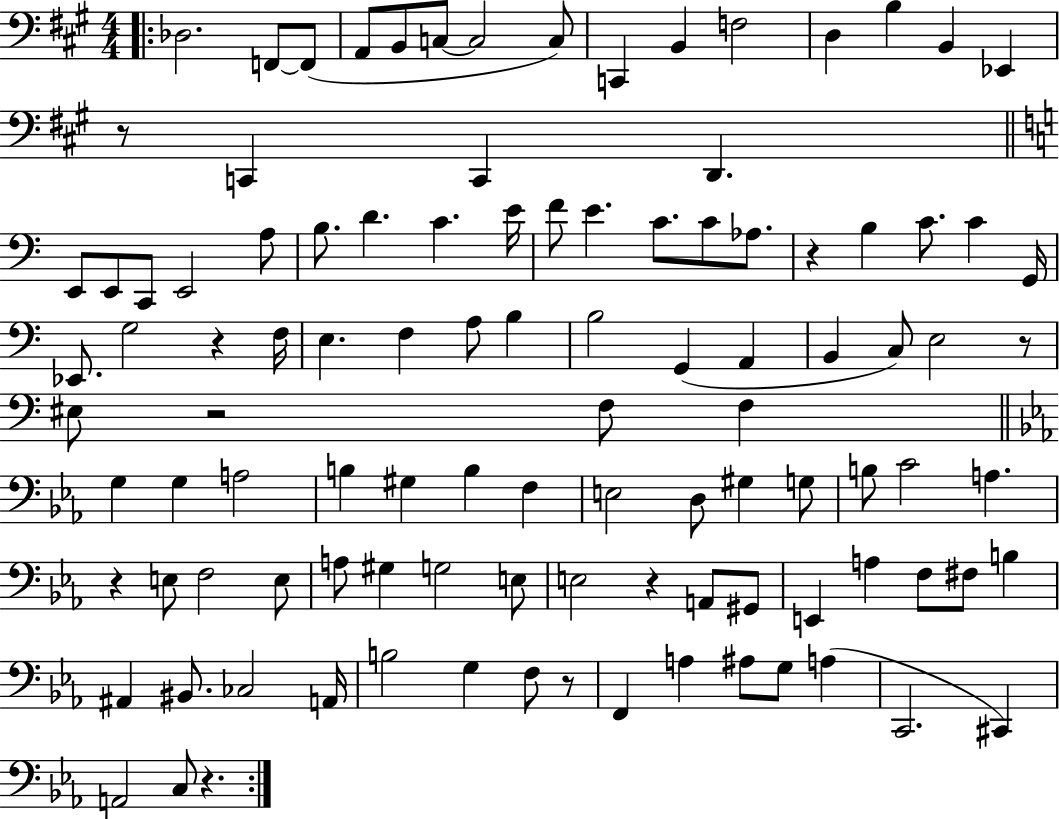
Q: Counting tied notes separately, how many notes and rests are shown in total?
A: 106